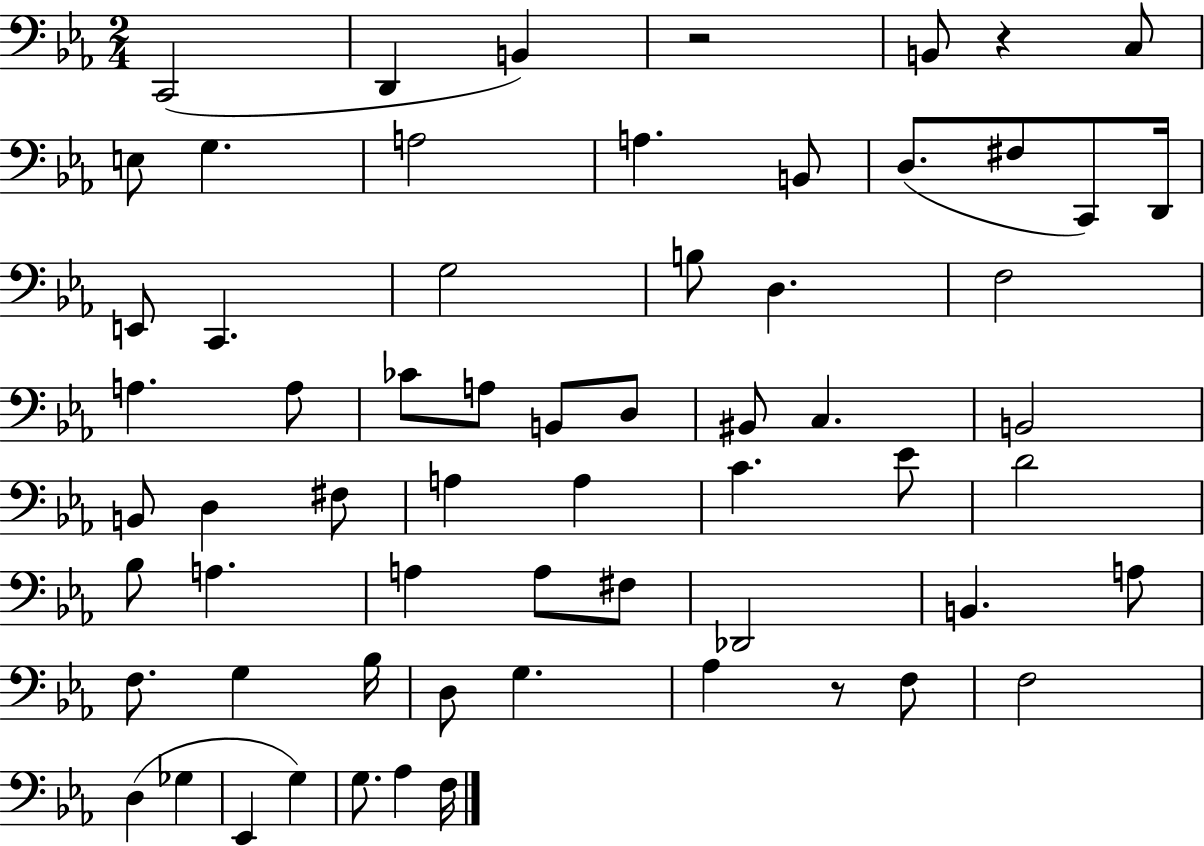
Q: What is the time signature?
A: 2/4